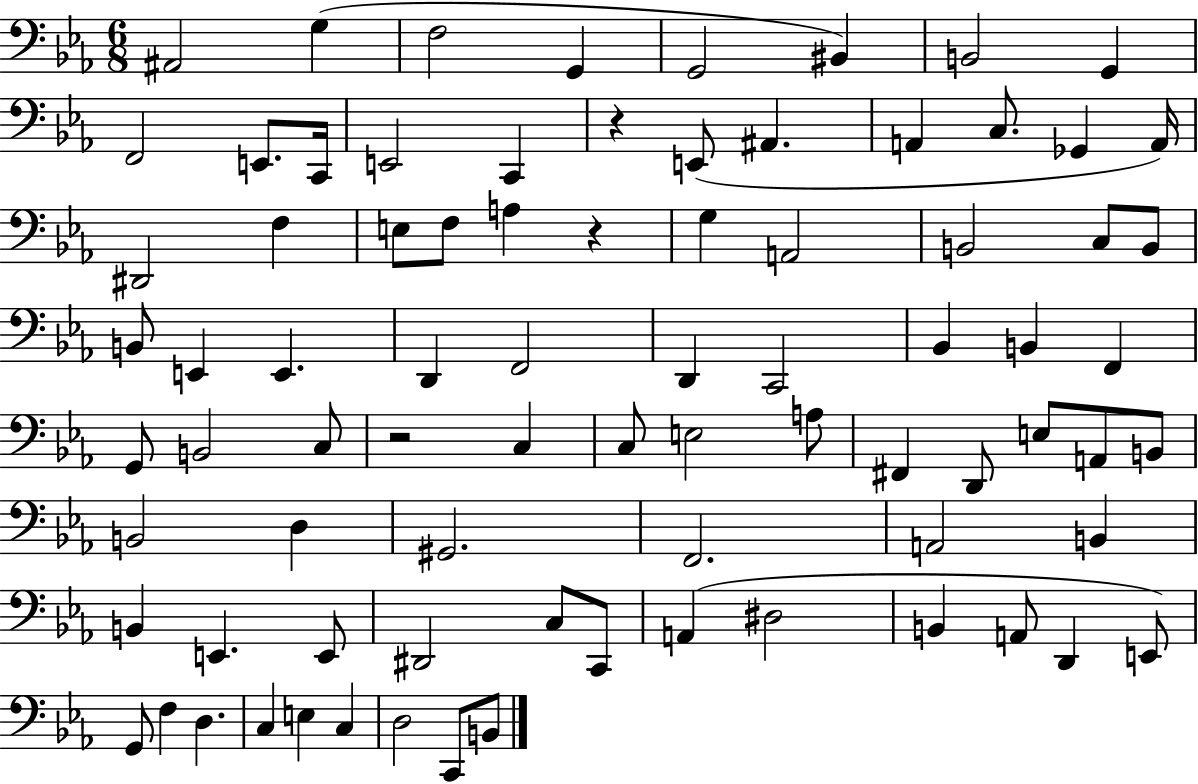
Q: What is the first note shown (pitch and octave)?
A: A#2